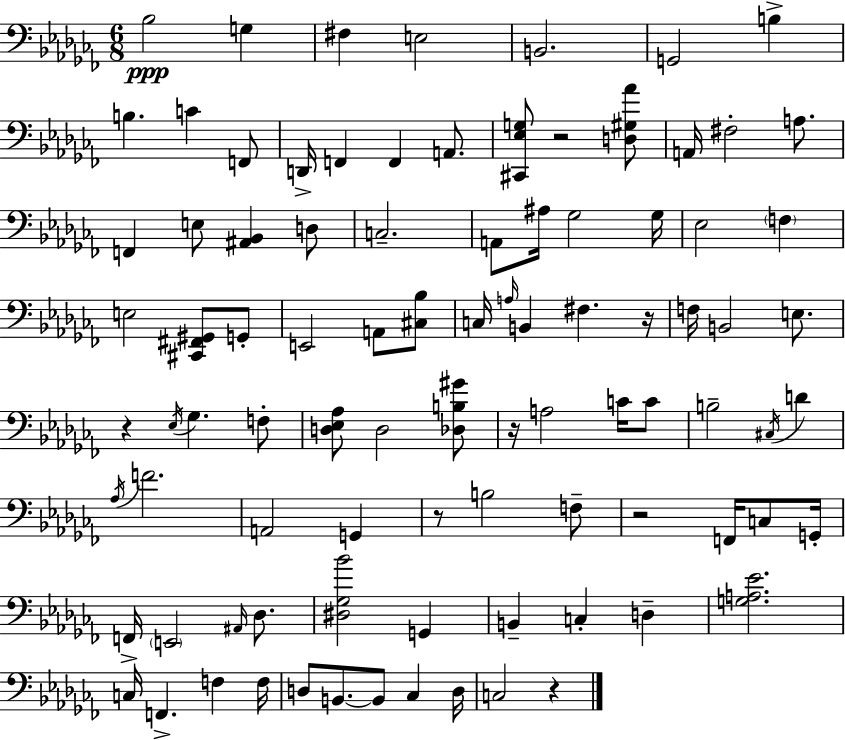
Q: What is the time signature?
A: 6/8